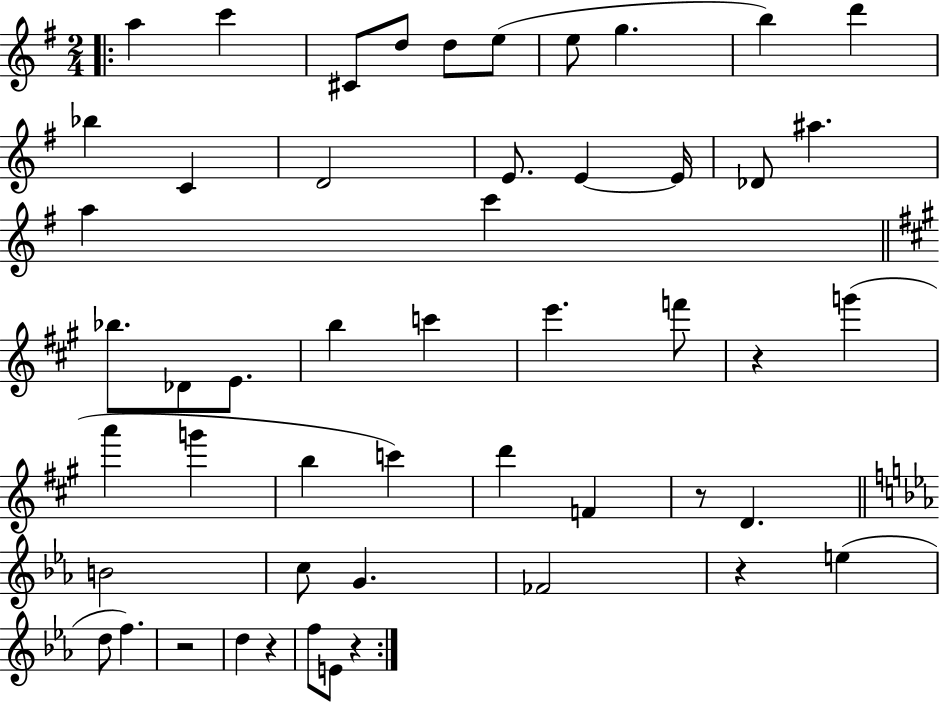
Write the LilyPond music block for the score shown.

{
  \clef treble
  \numericTimeSignature
  \time 2/4
  \key g \major
  \repeat volta 2 { \bar ".|:" a''4 c'''4 | cis'8 d''8 d''8 e''8( | e''8 g''4. | b''4) d'''4 | \break bes''4 c'4 | d'2 | e'8. e'4~ e'16 | des'8 ais''4. | \break a''4 c'''4 | \bar "||" \break \key a \major bes''8. des'8 e'8. | b''4 c'''4 | e'''4. f'''8 | r4 g'''4( | \break a'''4 g'''4 | b''4 c'''4) | d'''4 f'4 | r8 d'4. | \break \bar "||" \break \key ees \major b'2 | c''8 g'4. | fes'2 | r4 e''4( | \break d''8 f''4.) | r2 | d''4 r4 | f''8 e'8 r4 | \break }
}